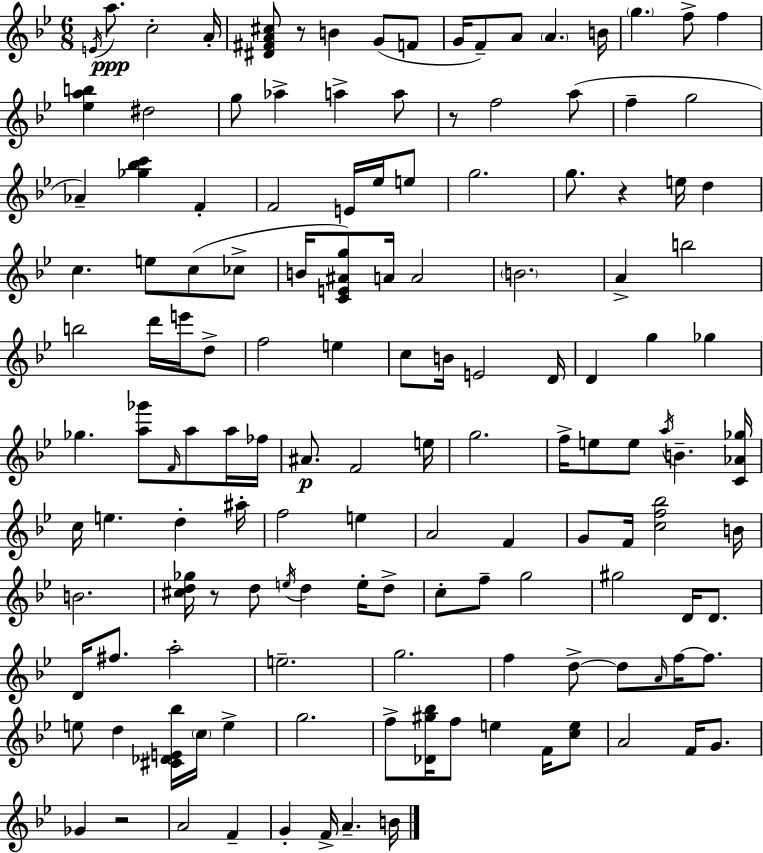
{E4/s} A5/e. C5/h A4/s [D#4,F#4,A4,C#5]/e R/e B4/q G4/e F4/e G4/s F4/e A4/e A4/q. B4/s G5/q. F5/e F5/q [Eb5,A5,B5]/q D#5/h G5/e Ab5/q A5/q A5/e R/e F5/h A5/e F5/q G5/h Ab4/q [Gb5,Bb5,C6]/q F4/q F4/h E4/s Eb5/s E5/e G5/h. G5/e. R/q E5/s D5/q C5/q. E5/e C5/e Cb5/e B4/s [C4,E4,A#4,G5]/e A4/s A4/h B4/h. A4/q B5/h B5/h D6/s E6/s D5/e F5/h E5/q C5/e B4/s E4/h D4/s D4/q G5/q Gb5/q Gb5/q. [A5,Gb6]/e {F4/s} A5/e A5/s Fb5/s A#4/e. F4/h E5/s G5/h. F5/s E5/e E5/e {A5/s} B4/q. [C4,Ab4,Gb5]/s C5/s E5/q. D5/q A#5/s F5/h E5/q A4/h F4/q G4/e F4/s [C5,F5,Bb5]/h B4/s B4/h. [C#5,D5,Gb5]/s R/e D5/e {E5/s} D5/q E5/s D5/e C5/e F5/e G5/h G#5/h D4/s D4/e. D4/s F#5/e. A5/h E5/h. G5/h. F5/q D5/e D5/e {A4/s} F5/s F5/e. E5/e D5/q [C#4,Db4,E4,Bb5]/s C5/s E5/q G5/h. F5/e [Db4,G#5,Bb5]/s F5/e E5/q F4/s [C5,E5]/e A4/h F4/s G4/e. Gb4/q R/h A4/h F4/q G4/q F4/s A4/q. B4/s